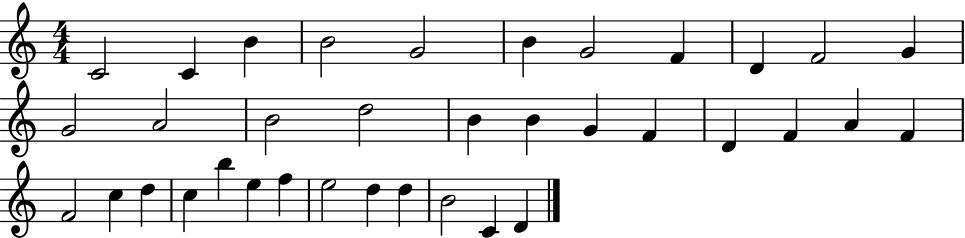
{
  \clef treble
  \numericTimeSignature
  \time 4/4
  \key c \major
  c'2 c'4 b'4 | b'2 g'2 | b'4 g'2 f'4 | d'4 f'2 g'4 | \break g'2 a'2 | b'2 d''2 | b'4 b'4 g'4 f'4 | d'4 f'4 a'4 f'4 | \break f'2 c''4 d''4 | c''4 b''4 e''4 f''4 | e''2 d''4 d''4 | b'2 c'4 d'4 | \break \bar "|."
}